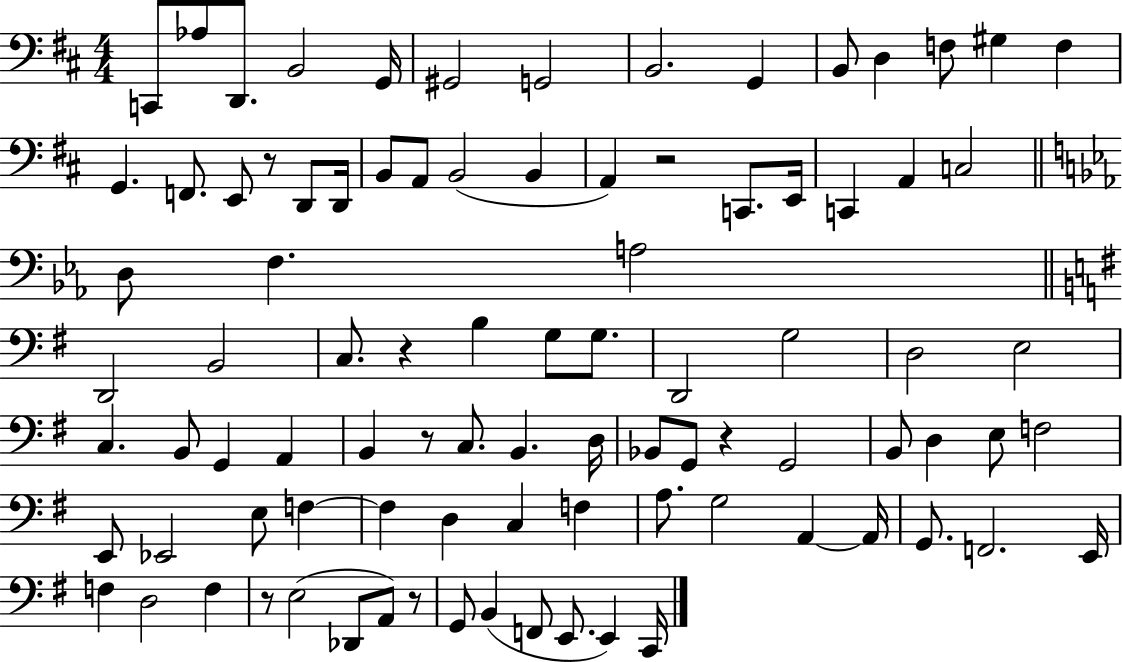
C2/e Ab3/e D2/e. B2/h G2/s G#2/h G2/h B2/h. G2/q B2/e D3/q F3/e G#3/q F3/q G2/q. F2/e. E2/e R/e D2/e D2/s B2/e A2/e B2/h B2/q A2/q R/h C2/e. E2/s C2/q A2/q C3/h D3/e F3/q. A3/h D2/h B2/h C3/e. R/q B3/q G3/e G3/e. D2/h G3/h D3/h E3/h C3/q. B2/e G2/q A2/q B2/q R/e C3/e. B2/q. D3/s Bb2/e G2/e R/q G2/h B2/e D3/q E3/e F3/h E2/e Eb2/h E3/e F3/q F3/q D3/q C3/q F3/q A3/e. G3/h A2/q A2/s G2/e. F2/h. E2/s F3/q D3/h F3/q R/e E3/h Db2/e A2/e R/e G2/e B2/q F2/e E2/e. E2/q C2/s